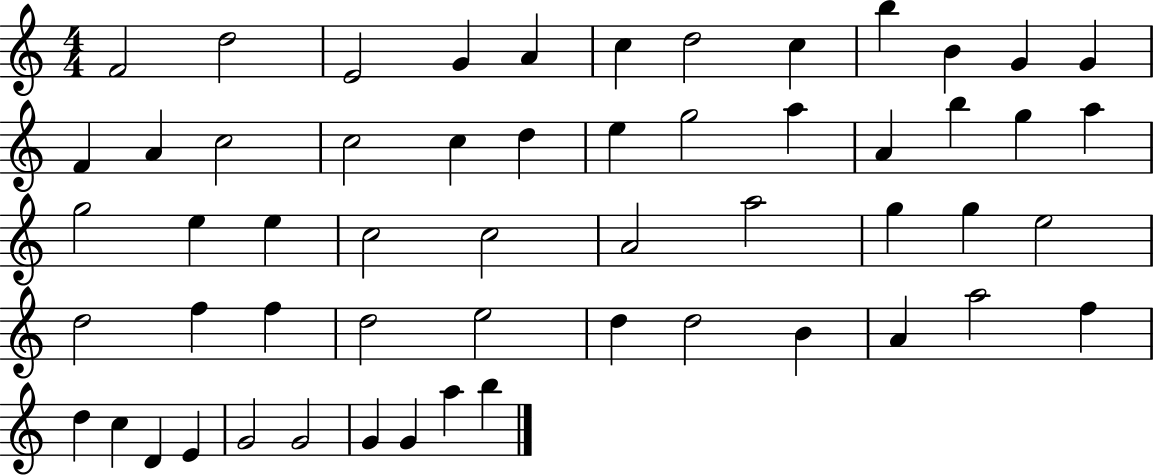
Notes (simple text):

F4/h D5/h E4/h G4/q A4/q C5/q D5/h C5/q B5/q B4/q G4/q G4/q F4/q A4/q C5/h C5/h C5/q D5/q E5/q G5/h A5/q A4/q B5/q G5/q A5/q G5/h E5/q E5/q C5/h C5/h A4/h A5/h G5/q G5/q E5/h D5/h F5/q F5/q D5/h E5/h D5/q D5/h B4/q A4/q A5/h F5/q D5/q C5/q D4/q E4/q G4/h G4/h G4/q G4/q A5/q B5/q